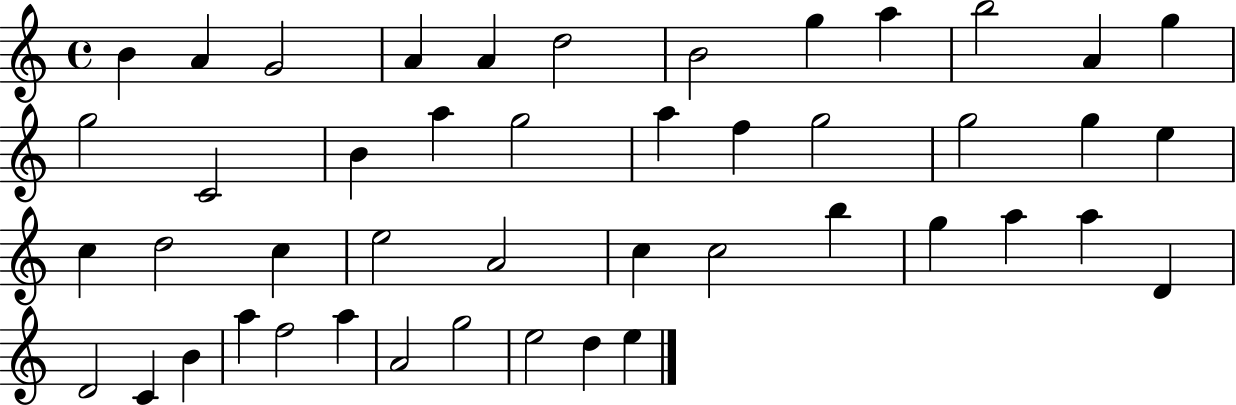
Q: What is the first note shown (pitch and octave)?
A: B4